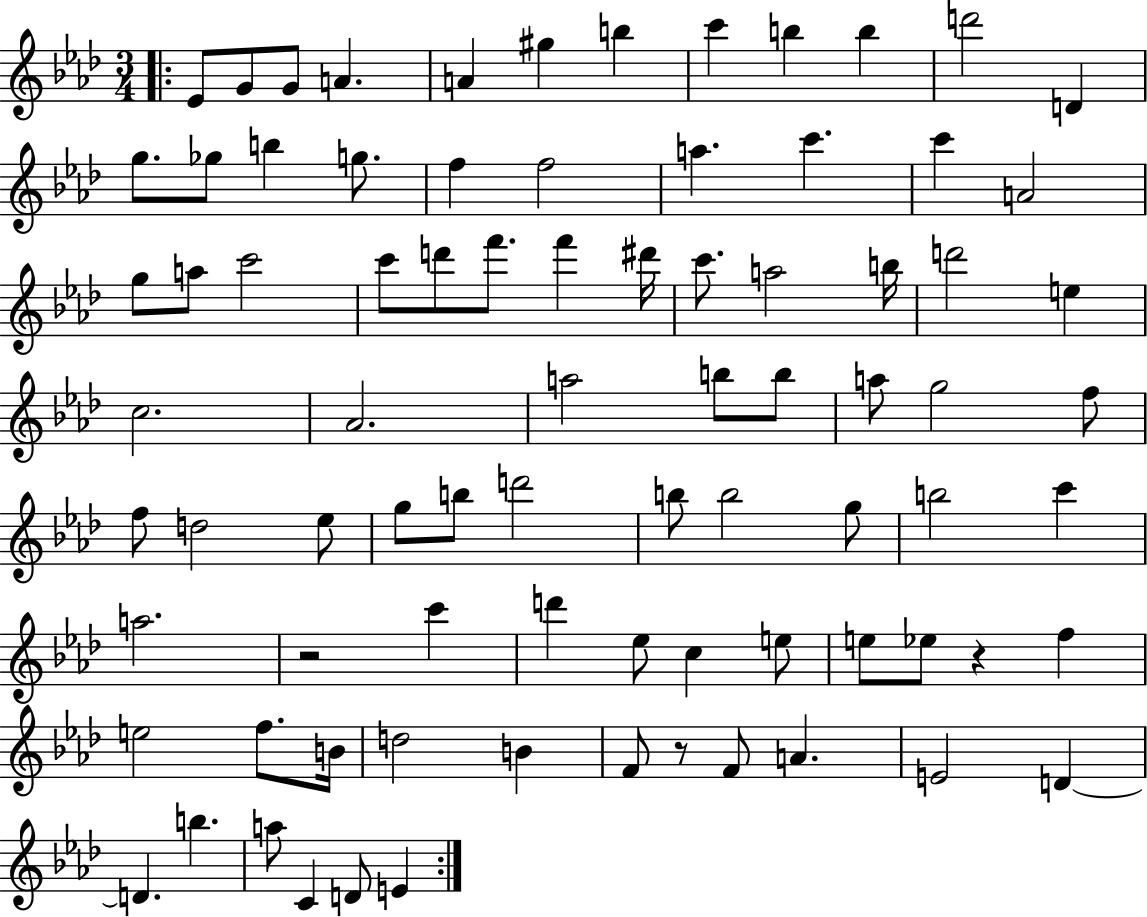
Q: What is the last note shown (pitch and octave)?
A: E4